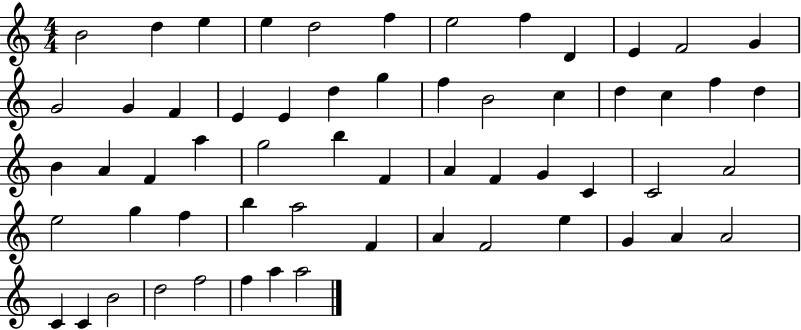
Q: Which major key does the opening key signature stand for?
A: C major